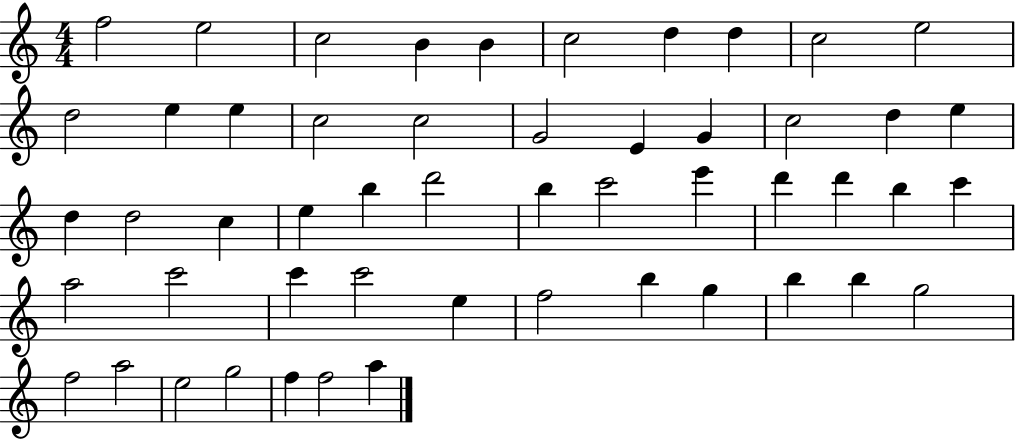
X:1
T:
M:4/4
L:1/8
K:C
f4 e4 | c4 B2 B2 | c4 d2 d2 | c4 e4 |
d4 e2 e2 | c4 c4 | G4 E2 G2 | c4 d2 e2 |
d2 d4 c2 | e2 b2 d'4 | b2 c'4 e'2 | d'2 d'2 b2 c'2 |
a4 c'4 | c'2 c'4 e2 | f4 b2 g2 | b2 b2 g4 |
f4 a4 | e4 g4 | f2 f4 a2 |]